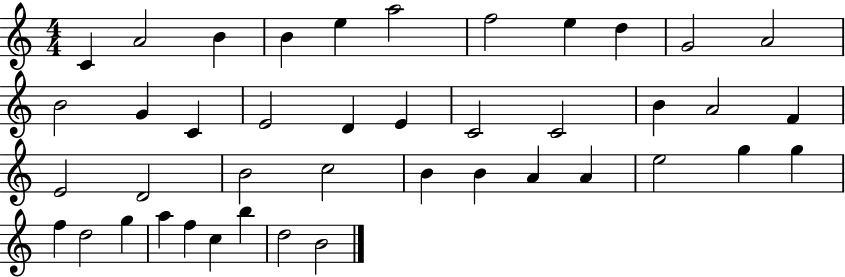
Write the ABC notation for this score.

X:1
T:
M:4/4
L:1/8
K:C
C2 A4 B2 | B2 e2 a4 | f4 e2 d2 | G4 A4 |
B4 G2 C2 | E4 D2 E2 | C4 C4 | B2 A4 F2 |
E4 D4 | B4 c4 | B2 B2 A2 A2 | e4 g2 g2 |
f2 d4 g2 | a2 f2 c2 b2 | d4 B4 |]